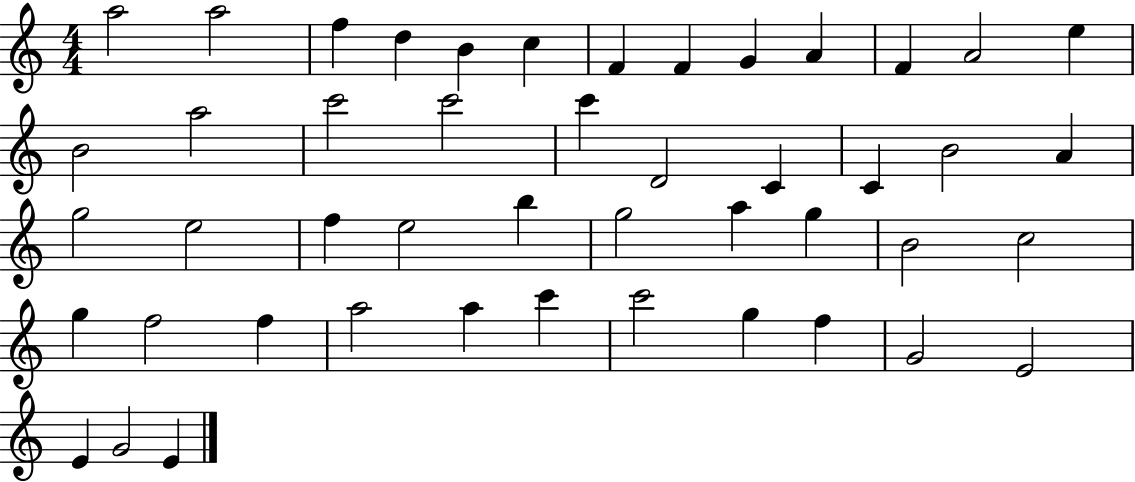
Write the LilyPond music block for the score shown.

{
  \clef treble
  \numericTimeSignature
  \time 4/4
  \key c \major
  a''2 a''2 | f''4 d''4 b'4 c''4 | f'4 f'4 g'4 a'4 | f'4 a'2 e''4 | \break b'2 a''2 | c'''2 c'''2 | c'''4 d'2 c'4 | c'4 b'2 a'4 | \break g''2 e''2 | f''4 e''2 b''4 | g''2 a''4 g''4 | b'2 c''2 | \break g''4 f''2 f''4 | a''2 a''4 c'''4 | c'''2 g''4 f''4 | g'2 e'2 | \break e'4 g'2 e'4 | \bar "|."
}